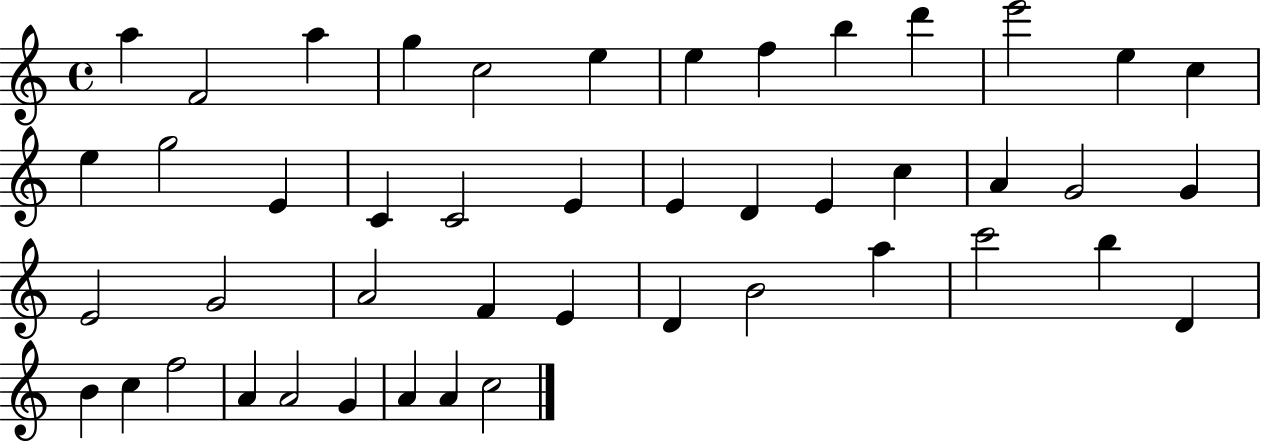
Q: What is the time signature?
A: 4/4